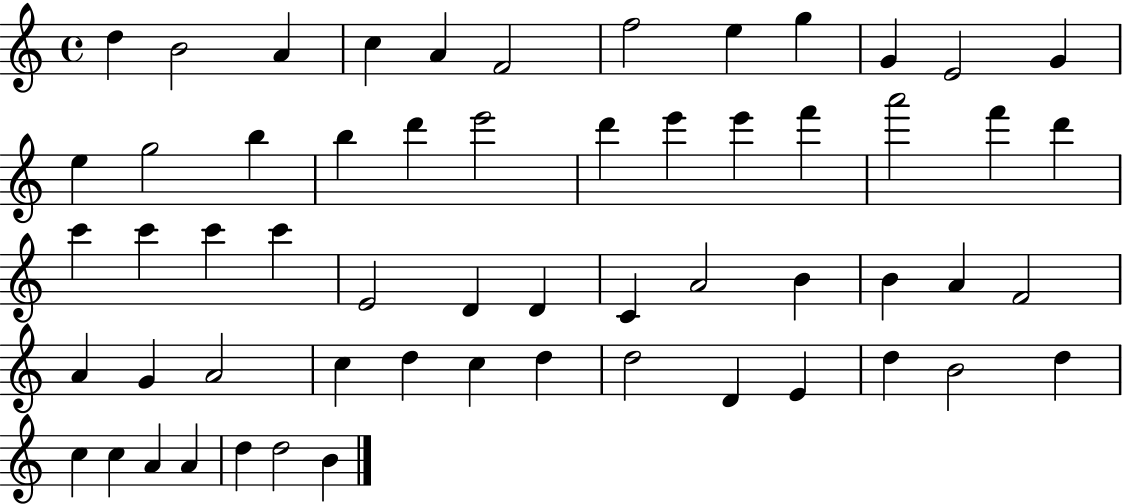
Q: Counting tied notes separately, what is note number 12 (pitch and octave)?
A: G4